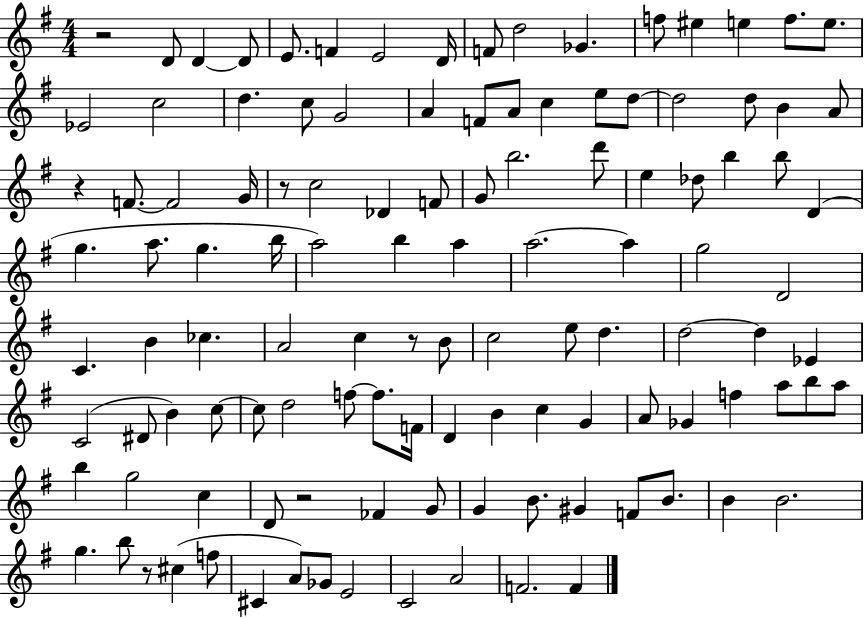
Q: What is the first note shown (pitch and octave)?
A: D4